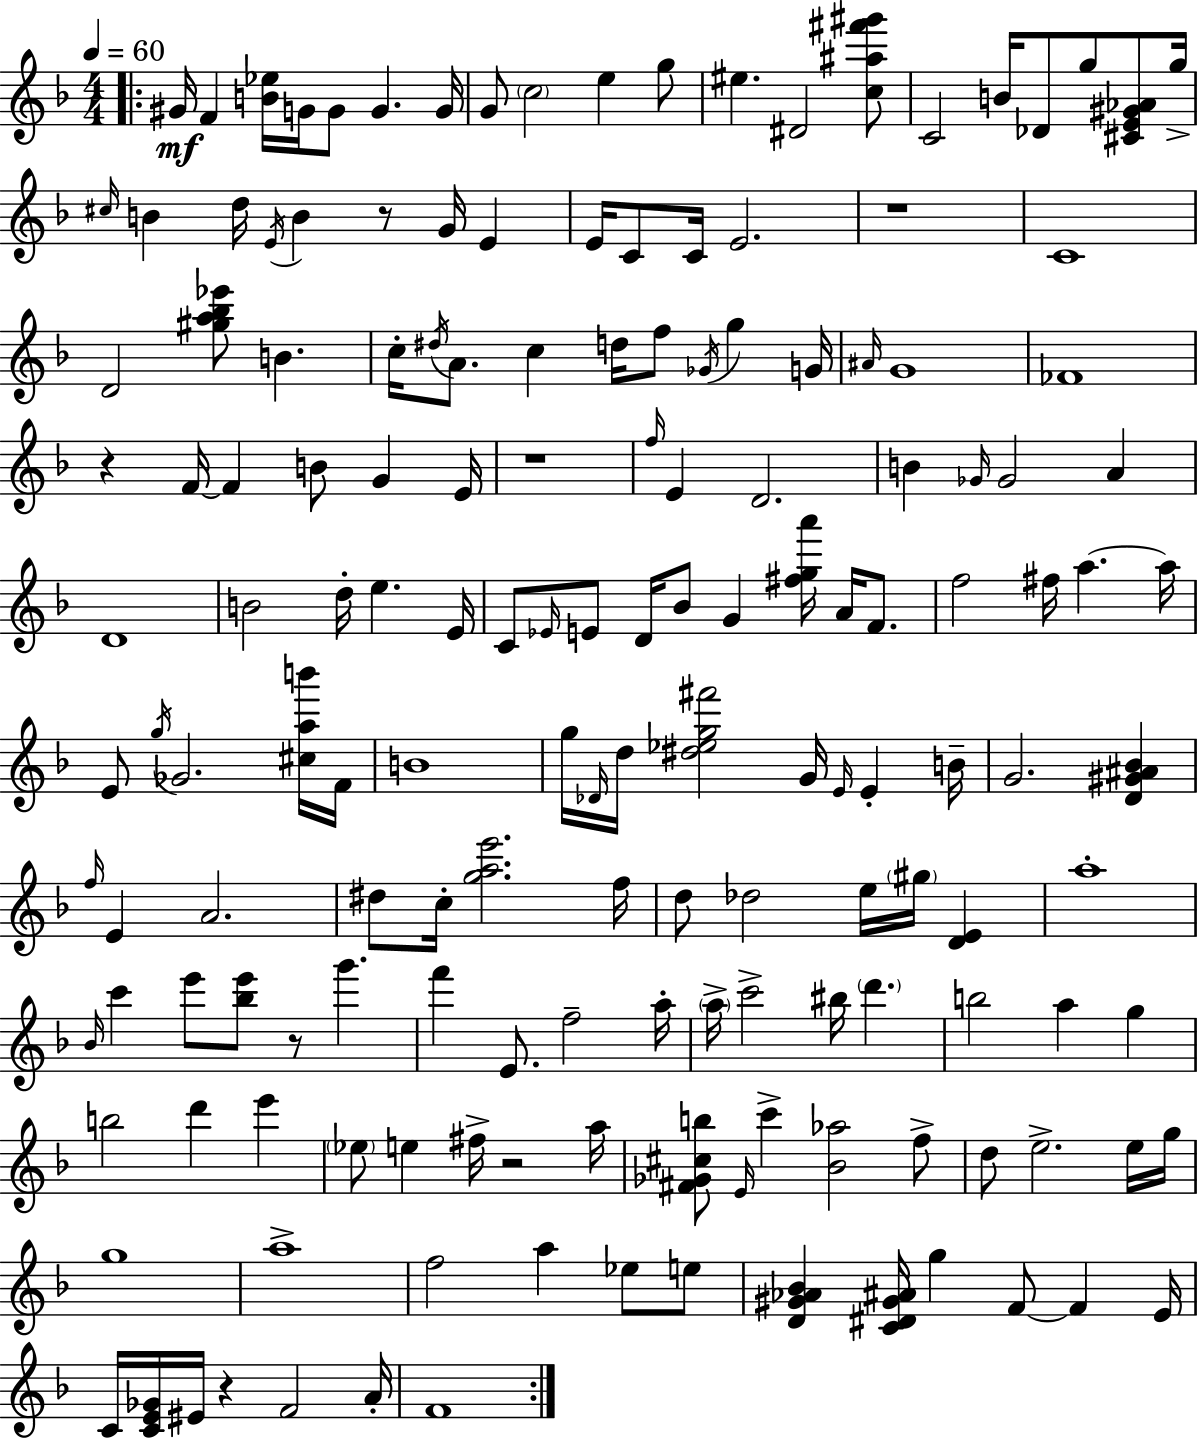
G#4/s F4/q [B4,Eb5]/s G4/s G4/e G4/q. G4/s G4/e C5/h E5/q G5/e E#5/q. D#4/h [C5,A#5,F#6,G#6]/e C4/h B4/s Db4/e G5/e [C#4,E4,G#4,Ab4]/e G5/s {C#5/s} B4/q D5/s {E4/s} B4/q R/e G4/s E4/q E4/s C4/e C4/s E4/h. R/w C4/w D4/h [G#5,A5,Bb5,Eb6]/e B4/q. C5/s {D#5/s} A4/e. C5/q D5/s F5/e {Gb4/s} G5/q G4/s {A#4/s} G4/w Fb4/w R/q F4/s F4/q B4/e G4/q E4/s R/w {F5/s} E4/q D4/h. B4/q {Gb4/s} Gb4/h A4/q D4/w B4/h D5/s E5/q. E4/s C4/e {Eb4/s} E4/e D4/s Bb4/e G4/q [F#5,G5,A6]/s A4/s F4/e. F5/h F#5/s A5/q. A5/s E4/e {G5/s} Gb4/h. [C#5,A5,B6]/s F4/s B4/w G5/s {Db4/s} D5/s [D#5,Eb5,G5,F#6]/h G4/s {E4/s} E4/q B4/s G4/h. [D4,G#4,A#4,Bb4]/q {F5/s} E4/q A4/h. D#5/e C5/s [G5,A5,E6]/h. F5/s D5/e Db5/h E5/s G#5/s [D4,E4]/q A5/w {Bb4/s} C6/q E6/e [Bb5,E6]/e R/e G6/q. F6/q E4/e. F5/h A5/s A5/s C6/h B#5/s D6/q. B5/h A5/q G5/q B5/h D6/q E6/q Eb5/e E5/q F#5/s R/h A5/s [F#4,Gb4,C#5,B5]/e {E4/s} C6/q [Bb4,Ab5]/h F5/e D5/e E5/h. E5/s G5/s G5/w A5/w F5/h A5/q Eb5/e E5/e [D4,G#4,Ab4,Bb4]/q [C4,D#4,G#4,A#4]/s G5/q F4/e F4/q E4/s C4/s [C4,E4,Gb4]/s E#4/s R/q F4/h A4/s F4/w